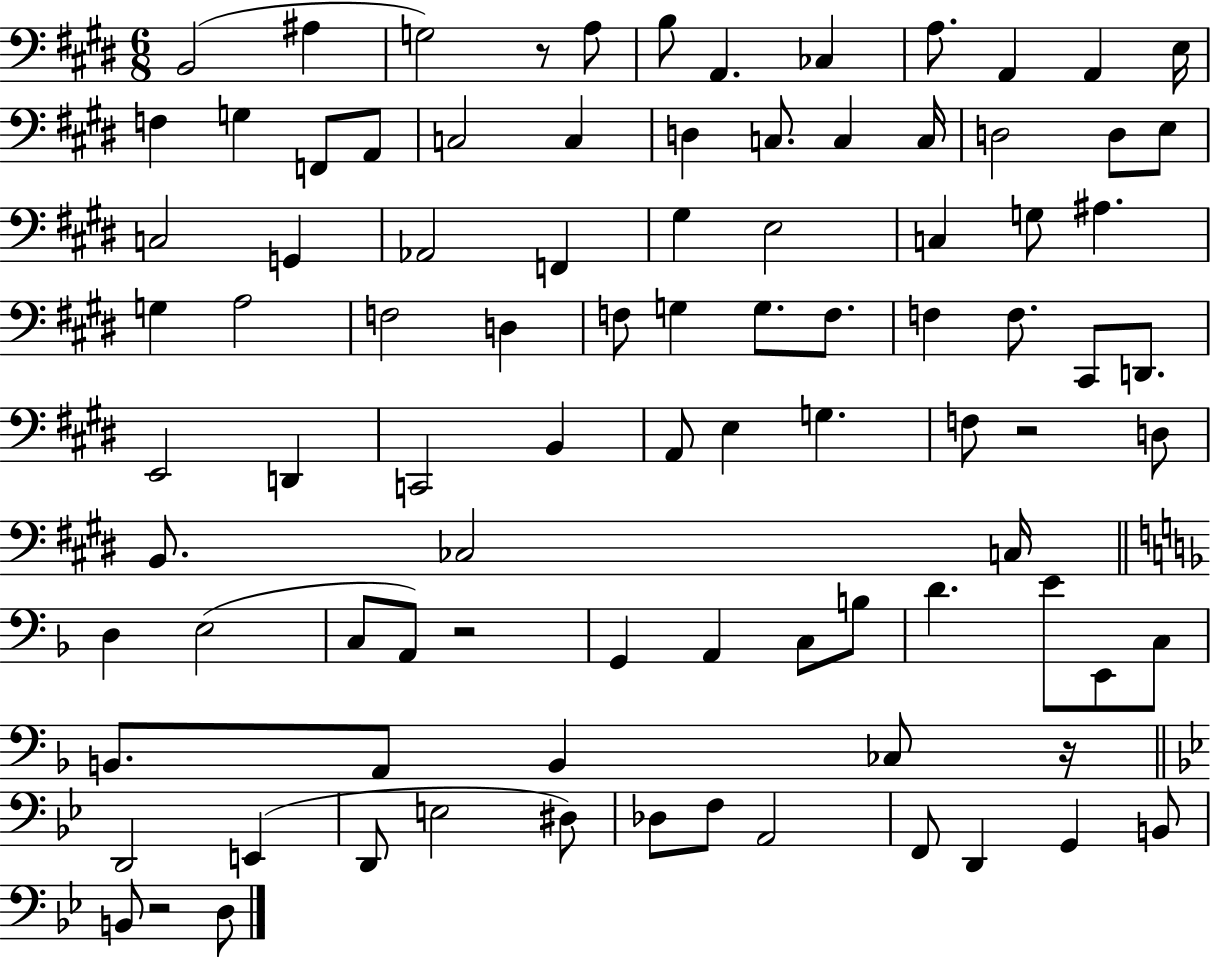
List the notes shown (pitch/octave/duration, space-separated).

B2/h A#3/q G3/h R/e A3/e B3/e A2/q. Cb3/q A3/e. A2/q A2/q E3/s F3/q G3/q F2/e A2/e C3/h C3/q D3/q C3/e. C3/q C3/s D3/h D3/e E3/e C3/h G2/q Ab2/h F2/q G#3/q E3/h C3/q G3/e A#3/q. G3/q A3/h F3/h D3/q F3/e G3/q G3/e. F3/e. F3/q F3/e. C#2/e D2/e. E2/h D2/q C2/h B2/q A2/e E3/q G3/q. F3/e R/h D3/e B2/e. Cb3/h C3/s D3/q E3/h C3/e A2/e R/h G2/q A2/q C3/e B3/e D4/q. E4/e E2/e C3/e B2/e. A2/e B2/q Cb3/e R/s D2/h E2/q D2/e E3/h D#3/e Db3/e F3/e A2/h F2/e D2/q G2/q B2/e B2/e R/h D3/e